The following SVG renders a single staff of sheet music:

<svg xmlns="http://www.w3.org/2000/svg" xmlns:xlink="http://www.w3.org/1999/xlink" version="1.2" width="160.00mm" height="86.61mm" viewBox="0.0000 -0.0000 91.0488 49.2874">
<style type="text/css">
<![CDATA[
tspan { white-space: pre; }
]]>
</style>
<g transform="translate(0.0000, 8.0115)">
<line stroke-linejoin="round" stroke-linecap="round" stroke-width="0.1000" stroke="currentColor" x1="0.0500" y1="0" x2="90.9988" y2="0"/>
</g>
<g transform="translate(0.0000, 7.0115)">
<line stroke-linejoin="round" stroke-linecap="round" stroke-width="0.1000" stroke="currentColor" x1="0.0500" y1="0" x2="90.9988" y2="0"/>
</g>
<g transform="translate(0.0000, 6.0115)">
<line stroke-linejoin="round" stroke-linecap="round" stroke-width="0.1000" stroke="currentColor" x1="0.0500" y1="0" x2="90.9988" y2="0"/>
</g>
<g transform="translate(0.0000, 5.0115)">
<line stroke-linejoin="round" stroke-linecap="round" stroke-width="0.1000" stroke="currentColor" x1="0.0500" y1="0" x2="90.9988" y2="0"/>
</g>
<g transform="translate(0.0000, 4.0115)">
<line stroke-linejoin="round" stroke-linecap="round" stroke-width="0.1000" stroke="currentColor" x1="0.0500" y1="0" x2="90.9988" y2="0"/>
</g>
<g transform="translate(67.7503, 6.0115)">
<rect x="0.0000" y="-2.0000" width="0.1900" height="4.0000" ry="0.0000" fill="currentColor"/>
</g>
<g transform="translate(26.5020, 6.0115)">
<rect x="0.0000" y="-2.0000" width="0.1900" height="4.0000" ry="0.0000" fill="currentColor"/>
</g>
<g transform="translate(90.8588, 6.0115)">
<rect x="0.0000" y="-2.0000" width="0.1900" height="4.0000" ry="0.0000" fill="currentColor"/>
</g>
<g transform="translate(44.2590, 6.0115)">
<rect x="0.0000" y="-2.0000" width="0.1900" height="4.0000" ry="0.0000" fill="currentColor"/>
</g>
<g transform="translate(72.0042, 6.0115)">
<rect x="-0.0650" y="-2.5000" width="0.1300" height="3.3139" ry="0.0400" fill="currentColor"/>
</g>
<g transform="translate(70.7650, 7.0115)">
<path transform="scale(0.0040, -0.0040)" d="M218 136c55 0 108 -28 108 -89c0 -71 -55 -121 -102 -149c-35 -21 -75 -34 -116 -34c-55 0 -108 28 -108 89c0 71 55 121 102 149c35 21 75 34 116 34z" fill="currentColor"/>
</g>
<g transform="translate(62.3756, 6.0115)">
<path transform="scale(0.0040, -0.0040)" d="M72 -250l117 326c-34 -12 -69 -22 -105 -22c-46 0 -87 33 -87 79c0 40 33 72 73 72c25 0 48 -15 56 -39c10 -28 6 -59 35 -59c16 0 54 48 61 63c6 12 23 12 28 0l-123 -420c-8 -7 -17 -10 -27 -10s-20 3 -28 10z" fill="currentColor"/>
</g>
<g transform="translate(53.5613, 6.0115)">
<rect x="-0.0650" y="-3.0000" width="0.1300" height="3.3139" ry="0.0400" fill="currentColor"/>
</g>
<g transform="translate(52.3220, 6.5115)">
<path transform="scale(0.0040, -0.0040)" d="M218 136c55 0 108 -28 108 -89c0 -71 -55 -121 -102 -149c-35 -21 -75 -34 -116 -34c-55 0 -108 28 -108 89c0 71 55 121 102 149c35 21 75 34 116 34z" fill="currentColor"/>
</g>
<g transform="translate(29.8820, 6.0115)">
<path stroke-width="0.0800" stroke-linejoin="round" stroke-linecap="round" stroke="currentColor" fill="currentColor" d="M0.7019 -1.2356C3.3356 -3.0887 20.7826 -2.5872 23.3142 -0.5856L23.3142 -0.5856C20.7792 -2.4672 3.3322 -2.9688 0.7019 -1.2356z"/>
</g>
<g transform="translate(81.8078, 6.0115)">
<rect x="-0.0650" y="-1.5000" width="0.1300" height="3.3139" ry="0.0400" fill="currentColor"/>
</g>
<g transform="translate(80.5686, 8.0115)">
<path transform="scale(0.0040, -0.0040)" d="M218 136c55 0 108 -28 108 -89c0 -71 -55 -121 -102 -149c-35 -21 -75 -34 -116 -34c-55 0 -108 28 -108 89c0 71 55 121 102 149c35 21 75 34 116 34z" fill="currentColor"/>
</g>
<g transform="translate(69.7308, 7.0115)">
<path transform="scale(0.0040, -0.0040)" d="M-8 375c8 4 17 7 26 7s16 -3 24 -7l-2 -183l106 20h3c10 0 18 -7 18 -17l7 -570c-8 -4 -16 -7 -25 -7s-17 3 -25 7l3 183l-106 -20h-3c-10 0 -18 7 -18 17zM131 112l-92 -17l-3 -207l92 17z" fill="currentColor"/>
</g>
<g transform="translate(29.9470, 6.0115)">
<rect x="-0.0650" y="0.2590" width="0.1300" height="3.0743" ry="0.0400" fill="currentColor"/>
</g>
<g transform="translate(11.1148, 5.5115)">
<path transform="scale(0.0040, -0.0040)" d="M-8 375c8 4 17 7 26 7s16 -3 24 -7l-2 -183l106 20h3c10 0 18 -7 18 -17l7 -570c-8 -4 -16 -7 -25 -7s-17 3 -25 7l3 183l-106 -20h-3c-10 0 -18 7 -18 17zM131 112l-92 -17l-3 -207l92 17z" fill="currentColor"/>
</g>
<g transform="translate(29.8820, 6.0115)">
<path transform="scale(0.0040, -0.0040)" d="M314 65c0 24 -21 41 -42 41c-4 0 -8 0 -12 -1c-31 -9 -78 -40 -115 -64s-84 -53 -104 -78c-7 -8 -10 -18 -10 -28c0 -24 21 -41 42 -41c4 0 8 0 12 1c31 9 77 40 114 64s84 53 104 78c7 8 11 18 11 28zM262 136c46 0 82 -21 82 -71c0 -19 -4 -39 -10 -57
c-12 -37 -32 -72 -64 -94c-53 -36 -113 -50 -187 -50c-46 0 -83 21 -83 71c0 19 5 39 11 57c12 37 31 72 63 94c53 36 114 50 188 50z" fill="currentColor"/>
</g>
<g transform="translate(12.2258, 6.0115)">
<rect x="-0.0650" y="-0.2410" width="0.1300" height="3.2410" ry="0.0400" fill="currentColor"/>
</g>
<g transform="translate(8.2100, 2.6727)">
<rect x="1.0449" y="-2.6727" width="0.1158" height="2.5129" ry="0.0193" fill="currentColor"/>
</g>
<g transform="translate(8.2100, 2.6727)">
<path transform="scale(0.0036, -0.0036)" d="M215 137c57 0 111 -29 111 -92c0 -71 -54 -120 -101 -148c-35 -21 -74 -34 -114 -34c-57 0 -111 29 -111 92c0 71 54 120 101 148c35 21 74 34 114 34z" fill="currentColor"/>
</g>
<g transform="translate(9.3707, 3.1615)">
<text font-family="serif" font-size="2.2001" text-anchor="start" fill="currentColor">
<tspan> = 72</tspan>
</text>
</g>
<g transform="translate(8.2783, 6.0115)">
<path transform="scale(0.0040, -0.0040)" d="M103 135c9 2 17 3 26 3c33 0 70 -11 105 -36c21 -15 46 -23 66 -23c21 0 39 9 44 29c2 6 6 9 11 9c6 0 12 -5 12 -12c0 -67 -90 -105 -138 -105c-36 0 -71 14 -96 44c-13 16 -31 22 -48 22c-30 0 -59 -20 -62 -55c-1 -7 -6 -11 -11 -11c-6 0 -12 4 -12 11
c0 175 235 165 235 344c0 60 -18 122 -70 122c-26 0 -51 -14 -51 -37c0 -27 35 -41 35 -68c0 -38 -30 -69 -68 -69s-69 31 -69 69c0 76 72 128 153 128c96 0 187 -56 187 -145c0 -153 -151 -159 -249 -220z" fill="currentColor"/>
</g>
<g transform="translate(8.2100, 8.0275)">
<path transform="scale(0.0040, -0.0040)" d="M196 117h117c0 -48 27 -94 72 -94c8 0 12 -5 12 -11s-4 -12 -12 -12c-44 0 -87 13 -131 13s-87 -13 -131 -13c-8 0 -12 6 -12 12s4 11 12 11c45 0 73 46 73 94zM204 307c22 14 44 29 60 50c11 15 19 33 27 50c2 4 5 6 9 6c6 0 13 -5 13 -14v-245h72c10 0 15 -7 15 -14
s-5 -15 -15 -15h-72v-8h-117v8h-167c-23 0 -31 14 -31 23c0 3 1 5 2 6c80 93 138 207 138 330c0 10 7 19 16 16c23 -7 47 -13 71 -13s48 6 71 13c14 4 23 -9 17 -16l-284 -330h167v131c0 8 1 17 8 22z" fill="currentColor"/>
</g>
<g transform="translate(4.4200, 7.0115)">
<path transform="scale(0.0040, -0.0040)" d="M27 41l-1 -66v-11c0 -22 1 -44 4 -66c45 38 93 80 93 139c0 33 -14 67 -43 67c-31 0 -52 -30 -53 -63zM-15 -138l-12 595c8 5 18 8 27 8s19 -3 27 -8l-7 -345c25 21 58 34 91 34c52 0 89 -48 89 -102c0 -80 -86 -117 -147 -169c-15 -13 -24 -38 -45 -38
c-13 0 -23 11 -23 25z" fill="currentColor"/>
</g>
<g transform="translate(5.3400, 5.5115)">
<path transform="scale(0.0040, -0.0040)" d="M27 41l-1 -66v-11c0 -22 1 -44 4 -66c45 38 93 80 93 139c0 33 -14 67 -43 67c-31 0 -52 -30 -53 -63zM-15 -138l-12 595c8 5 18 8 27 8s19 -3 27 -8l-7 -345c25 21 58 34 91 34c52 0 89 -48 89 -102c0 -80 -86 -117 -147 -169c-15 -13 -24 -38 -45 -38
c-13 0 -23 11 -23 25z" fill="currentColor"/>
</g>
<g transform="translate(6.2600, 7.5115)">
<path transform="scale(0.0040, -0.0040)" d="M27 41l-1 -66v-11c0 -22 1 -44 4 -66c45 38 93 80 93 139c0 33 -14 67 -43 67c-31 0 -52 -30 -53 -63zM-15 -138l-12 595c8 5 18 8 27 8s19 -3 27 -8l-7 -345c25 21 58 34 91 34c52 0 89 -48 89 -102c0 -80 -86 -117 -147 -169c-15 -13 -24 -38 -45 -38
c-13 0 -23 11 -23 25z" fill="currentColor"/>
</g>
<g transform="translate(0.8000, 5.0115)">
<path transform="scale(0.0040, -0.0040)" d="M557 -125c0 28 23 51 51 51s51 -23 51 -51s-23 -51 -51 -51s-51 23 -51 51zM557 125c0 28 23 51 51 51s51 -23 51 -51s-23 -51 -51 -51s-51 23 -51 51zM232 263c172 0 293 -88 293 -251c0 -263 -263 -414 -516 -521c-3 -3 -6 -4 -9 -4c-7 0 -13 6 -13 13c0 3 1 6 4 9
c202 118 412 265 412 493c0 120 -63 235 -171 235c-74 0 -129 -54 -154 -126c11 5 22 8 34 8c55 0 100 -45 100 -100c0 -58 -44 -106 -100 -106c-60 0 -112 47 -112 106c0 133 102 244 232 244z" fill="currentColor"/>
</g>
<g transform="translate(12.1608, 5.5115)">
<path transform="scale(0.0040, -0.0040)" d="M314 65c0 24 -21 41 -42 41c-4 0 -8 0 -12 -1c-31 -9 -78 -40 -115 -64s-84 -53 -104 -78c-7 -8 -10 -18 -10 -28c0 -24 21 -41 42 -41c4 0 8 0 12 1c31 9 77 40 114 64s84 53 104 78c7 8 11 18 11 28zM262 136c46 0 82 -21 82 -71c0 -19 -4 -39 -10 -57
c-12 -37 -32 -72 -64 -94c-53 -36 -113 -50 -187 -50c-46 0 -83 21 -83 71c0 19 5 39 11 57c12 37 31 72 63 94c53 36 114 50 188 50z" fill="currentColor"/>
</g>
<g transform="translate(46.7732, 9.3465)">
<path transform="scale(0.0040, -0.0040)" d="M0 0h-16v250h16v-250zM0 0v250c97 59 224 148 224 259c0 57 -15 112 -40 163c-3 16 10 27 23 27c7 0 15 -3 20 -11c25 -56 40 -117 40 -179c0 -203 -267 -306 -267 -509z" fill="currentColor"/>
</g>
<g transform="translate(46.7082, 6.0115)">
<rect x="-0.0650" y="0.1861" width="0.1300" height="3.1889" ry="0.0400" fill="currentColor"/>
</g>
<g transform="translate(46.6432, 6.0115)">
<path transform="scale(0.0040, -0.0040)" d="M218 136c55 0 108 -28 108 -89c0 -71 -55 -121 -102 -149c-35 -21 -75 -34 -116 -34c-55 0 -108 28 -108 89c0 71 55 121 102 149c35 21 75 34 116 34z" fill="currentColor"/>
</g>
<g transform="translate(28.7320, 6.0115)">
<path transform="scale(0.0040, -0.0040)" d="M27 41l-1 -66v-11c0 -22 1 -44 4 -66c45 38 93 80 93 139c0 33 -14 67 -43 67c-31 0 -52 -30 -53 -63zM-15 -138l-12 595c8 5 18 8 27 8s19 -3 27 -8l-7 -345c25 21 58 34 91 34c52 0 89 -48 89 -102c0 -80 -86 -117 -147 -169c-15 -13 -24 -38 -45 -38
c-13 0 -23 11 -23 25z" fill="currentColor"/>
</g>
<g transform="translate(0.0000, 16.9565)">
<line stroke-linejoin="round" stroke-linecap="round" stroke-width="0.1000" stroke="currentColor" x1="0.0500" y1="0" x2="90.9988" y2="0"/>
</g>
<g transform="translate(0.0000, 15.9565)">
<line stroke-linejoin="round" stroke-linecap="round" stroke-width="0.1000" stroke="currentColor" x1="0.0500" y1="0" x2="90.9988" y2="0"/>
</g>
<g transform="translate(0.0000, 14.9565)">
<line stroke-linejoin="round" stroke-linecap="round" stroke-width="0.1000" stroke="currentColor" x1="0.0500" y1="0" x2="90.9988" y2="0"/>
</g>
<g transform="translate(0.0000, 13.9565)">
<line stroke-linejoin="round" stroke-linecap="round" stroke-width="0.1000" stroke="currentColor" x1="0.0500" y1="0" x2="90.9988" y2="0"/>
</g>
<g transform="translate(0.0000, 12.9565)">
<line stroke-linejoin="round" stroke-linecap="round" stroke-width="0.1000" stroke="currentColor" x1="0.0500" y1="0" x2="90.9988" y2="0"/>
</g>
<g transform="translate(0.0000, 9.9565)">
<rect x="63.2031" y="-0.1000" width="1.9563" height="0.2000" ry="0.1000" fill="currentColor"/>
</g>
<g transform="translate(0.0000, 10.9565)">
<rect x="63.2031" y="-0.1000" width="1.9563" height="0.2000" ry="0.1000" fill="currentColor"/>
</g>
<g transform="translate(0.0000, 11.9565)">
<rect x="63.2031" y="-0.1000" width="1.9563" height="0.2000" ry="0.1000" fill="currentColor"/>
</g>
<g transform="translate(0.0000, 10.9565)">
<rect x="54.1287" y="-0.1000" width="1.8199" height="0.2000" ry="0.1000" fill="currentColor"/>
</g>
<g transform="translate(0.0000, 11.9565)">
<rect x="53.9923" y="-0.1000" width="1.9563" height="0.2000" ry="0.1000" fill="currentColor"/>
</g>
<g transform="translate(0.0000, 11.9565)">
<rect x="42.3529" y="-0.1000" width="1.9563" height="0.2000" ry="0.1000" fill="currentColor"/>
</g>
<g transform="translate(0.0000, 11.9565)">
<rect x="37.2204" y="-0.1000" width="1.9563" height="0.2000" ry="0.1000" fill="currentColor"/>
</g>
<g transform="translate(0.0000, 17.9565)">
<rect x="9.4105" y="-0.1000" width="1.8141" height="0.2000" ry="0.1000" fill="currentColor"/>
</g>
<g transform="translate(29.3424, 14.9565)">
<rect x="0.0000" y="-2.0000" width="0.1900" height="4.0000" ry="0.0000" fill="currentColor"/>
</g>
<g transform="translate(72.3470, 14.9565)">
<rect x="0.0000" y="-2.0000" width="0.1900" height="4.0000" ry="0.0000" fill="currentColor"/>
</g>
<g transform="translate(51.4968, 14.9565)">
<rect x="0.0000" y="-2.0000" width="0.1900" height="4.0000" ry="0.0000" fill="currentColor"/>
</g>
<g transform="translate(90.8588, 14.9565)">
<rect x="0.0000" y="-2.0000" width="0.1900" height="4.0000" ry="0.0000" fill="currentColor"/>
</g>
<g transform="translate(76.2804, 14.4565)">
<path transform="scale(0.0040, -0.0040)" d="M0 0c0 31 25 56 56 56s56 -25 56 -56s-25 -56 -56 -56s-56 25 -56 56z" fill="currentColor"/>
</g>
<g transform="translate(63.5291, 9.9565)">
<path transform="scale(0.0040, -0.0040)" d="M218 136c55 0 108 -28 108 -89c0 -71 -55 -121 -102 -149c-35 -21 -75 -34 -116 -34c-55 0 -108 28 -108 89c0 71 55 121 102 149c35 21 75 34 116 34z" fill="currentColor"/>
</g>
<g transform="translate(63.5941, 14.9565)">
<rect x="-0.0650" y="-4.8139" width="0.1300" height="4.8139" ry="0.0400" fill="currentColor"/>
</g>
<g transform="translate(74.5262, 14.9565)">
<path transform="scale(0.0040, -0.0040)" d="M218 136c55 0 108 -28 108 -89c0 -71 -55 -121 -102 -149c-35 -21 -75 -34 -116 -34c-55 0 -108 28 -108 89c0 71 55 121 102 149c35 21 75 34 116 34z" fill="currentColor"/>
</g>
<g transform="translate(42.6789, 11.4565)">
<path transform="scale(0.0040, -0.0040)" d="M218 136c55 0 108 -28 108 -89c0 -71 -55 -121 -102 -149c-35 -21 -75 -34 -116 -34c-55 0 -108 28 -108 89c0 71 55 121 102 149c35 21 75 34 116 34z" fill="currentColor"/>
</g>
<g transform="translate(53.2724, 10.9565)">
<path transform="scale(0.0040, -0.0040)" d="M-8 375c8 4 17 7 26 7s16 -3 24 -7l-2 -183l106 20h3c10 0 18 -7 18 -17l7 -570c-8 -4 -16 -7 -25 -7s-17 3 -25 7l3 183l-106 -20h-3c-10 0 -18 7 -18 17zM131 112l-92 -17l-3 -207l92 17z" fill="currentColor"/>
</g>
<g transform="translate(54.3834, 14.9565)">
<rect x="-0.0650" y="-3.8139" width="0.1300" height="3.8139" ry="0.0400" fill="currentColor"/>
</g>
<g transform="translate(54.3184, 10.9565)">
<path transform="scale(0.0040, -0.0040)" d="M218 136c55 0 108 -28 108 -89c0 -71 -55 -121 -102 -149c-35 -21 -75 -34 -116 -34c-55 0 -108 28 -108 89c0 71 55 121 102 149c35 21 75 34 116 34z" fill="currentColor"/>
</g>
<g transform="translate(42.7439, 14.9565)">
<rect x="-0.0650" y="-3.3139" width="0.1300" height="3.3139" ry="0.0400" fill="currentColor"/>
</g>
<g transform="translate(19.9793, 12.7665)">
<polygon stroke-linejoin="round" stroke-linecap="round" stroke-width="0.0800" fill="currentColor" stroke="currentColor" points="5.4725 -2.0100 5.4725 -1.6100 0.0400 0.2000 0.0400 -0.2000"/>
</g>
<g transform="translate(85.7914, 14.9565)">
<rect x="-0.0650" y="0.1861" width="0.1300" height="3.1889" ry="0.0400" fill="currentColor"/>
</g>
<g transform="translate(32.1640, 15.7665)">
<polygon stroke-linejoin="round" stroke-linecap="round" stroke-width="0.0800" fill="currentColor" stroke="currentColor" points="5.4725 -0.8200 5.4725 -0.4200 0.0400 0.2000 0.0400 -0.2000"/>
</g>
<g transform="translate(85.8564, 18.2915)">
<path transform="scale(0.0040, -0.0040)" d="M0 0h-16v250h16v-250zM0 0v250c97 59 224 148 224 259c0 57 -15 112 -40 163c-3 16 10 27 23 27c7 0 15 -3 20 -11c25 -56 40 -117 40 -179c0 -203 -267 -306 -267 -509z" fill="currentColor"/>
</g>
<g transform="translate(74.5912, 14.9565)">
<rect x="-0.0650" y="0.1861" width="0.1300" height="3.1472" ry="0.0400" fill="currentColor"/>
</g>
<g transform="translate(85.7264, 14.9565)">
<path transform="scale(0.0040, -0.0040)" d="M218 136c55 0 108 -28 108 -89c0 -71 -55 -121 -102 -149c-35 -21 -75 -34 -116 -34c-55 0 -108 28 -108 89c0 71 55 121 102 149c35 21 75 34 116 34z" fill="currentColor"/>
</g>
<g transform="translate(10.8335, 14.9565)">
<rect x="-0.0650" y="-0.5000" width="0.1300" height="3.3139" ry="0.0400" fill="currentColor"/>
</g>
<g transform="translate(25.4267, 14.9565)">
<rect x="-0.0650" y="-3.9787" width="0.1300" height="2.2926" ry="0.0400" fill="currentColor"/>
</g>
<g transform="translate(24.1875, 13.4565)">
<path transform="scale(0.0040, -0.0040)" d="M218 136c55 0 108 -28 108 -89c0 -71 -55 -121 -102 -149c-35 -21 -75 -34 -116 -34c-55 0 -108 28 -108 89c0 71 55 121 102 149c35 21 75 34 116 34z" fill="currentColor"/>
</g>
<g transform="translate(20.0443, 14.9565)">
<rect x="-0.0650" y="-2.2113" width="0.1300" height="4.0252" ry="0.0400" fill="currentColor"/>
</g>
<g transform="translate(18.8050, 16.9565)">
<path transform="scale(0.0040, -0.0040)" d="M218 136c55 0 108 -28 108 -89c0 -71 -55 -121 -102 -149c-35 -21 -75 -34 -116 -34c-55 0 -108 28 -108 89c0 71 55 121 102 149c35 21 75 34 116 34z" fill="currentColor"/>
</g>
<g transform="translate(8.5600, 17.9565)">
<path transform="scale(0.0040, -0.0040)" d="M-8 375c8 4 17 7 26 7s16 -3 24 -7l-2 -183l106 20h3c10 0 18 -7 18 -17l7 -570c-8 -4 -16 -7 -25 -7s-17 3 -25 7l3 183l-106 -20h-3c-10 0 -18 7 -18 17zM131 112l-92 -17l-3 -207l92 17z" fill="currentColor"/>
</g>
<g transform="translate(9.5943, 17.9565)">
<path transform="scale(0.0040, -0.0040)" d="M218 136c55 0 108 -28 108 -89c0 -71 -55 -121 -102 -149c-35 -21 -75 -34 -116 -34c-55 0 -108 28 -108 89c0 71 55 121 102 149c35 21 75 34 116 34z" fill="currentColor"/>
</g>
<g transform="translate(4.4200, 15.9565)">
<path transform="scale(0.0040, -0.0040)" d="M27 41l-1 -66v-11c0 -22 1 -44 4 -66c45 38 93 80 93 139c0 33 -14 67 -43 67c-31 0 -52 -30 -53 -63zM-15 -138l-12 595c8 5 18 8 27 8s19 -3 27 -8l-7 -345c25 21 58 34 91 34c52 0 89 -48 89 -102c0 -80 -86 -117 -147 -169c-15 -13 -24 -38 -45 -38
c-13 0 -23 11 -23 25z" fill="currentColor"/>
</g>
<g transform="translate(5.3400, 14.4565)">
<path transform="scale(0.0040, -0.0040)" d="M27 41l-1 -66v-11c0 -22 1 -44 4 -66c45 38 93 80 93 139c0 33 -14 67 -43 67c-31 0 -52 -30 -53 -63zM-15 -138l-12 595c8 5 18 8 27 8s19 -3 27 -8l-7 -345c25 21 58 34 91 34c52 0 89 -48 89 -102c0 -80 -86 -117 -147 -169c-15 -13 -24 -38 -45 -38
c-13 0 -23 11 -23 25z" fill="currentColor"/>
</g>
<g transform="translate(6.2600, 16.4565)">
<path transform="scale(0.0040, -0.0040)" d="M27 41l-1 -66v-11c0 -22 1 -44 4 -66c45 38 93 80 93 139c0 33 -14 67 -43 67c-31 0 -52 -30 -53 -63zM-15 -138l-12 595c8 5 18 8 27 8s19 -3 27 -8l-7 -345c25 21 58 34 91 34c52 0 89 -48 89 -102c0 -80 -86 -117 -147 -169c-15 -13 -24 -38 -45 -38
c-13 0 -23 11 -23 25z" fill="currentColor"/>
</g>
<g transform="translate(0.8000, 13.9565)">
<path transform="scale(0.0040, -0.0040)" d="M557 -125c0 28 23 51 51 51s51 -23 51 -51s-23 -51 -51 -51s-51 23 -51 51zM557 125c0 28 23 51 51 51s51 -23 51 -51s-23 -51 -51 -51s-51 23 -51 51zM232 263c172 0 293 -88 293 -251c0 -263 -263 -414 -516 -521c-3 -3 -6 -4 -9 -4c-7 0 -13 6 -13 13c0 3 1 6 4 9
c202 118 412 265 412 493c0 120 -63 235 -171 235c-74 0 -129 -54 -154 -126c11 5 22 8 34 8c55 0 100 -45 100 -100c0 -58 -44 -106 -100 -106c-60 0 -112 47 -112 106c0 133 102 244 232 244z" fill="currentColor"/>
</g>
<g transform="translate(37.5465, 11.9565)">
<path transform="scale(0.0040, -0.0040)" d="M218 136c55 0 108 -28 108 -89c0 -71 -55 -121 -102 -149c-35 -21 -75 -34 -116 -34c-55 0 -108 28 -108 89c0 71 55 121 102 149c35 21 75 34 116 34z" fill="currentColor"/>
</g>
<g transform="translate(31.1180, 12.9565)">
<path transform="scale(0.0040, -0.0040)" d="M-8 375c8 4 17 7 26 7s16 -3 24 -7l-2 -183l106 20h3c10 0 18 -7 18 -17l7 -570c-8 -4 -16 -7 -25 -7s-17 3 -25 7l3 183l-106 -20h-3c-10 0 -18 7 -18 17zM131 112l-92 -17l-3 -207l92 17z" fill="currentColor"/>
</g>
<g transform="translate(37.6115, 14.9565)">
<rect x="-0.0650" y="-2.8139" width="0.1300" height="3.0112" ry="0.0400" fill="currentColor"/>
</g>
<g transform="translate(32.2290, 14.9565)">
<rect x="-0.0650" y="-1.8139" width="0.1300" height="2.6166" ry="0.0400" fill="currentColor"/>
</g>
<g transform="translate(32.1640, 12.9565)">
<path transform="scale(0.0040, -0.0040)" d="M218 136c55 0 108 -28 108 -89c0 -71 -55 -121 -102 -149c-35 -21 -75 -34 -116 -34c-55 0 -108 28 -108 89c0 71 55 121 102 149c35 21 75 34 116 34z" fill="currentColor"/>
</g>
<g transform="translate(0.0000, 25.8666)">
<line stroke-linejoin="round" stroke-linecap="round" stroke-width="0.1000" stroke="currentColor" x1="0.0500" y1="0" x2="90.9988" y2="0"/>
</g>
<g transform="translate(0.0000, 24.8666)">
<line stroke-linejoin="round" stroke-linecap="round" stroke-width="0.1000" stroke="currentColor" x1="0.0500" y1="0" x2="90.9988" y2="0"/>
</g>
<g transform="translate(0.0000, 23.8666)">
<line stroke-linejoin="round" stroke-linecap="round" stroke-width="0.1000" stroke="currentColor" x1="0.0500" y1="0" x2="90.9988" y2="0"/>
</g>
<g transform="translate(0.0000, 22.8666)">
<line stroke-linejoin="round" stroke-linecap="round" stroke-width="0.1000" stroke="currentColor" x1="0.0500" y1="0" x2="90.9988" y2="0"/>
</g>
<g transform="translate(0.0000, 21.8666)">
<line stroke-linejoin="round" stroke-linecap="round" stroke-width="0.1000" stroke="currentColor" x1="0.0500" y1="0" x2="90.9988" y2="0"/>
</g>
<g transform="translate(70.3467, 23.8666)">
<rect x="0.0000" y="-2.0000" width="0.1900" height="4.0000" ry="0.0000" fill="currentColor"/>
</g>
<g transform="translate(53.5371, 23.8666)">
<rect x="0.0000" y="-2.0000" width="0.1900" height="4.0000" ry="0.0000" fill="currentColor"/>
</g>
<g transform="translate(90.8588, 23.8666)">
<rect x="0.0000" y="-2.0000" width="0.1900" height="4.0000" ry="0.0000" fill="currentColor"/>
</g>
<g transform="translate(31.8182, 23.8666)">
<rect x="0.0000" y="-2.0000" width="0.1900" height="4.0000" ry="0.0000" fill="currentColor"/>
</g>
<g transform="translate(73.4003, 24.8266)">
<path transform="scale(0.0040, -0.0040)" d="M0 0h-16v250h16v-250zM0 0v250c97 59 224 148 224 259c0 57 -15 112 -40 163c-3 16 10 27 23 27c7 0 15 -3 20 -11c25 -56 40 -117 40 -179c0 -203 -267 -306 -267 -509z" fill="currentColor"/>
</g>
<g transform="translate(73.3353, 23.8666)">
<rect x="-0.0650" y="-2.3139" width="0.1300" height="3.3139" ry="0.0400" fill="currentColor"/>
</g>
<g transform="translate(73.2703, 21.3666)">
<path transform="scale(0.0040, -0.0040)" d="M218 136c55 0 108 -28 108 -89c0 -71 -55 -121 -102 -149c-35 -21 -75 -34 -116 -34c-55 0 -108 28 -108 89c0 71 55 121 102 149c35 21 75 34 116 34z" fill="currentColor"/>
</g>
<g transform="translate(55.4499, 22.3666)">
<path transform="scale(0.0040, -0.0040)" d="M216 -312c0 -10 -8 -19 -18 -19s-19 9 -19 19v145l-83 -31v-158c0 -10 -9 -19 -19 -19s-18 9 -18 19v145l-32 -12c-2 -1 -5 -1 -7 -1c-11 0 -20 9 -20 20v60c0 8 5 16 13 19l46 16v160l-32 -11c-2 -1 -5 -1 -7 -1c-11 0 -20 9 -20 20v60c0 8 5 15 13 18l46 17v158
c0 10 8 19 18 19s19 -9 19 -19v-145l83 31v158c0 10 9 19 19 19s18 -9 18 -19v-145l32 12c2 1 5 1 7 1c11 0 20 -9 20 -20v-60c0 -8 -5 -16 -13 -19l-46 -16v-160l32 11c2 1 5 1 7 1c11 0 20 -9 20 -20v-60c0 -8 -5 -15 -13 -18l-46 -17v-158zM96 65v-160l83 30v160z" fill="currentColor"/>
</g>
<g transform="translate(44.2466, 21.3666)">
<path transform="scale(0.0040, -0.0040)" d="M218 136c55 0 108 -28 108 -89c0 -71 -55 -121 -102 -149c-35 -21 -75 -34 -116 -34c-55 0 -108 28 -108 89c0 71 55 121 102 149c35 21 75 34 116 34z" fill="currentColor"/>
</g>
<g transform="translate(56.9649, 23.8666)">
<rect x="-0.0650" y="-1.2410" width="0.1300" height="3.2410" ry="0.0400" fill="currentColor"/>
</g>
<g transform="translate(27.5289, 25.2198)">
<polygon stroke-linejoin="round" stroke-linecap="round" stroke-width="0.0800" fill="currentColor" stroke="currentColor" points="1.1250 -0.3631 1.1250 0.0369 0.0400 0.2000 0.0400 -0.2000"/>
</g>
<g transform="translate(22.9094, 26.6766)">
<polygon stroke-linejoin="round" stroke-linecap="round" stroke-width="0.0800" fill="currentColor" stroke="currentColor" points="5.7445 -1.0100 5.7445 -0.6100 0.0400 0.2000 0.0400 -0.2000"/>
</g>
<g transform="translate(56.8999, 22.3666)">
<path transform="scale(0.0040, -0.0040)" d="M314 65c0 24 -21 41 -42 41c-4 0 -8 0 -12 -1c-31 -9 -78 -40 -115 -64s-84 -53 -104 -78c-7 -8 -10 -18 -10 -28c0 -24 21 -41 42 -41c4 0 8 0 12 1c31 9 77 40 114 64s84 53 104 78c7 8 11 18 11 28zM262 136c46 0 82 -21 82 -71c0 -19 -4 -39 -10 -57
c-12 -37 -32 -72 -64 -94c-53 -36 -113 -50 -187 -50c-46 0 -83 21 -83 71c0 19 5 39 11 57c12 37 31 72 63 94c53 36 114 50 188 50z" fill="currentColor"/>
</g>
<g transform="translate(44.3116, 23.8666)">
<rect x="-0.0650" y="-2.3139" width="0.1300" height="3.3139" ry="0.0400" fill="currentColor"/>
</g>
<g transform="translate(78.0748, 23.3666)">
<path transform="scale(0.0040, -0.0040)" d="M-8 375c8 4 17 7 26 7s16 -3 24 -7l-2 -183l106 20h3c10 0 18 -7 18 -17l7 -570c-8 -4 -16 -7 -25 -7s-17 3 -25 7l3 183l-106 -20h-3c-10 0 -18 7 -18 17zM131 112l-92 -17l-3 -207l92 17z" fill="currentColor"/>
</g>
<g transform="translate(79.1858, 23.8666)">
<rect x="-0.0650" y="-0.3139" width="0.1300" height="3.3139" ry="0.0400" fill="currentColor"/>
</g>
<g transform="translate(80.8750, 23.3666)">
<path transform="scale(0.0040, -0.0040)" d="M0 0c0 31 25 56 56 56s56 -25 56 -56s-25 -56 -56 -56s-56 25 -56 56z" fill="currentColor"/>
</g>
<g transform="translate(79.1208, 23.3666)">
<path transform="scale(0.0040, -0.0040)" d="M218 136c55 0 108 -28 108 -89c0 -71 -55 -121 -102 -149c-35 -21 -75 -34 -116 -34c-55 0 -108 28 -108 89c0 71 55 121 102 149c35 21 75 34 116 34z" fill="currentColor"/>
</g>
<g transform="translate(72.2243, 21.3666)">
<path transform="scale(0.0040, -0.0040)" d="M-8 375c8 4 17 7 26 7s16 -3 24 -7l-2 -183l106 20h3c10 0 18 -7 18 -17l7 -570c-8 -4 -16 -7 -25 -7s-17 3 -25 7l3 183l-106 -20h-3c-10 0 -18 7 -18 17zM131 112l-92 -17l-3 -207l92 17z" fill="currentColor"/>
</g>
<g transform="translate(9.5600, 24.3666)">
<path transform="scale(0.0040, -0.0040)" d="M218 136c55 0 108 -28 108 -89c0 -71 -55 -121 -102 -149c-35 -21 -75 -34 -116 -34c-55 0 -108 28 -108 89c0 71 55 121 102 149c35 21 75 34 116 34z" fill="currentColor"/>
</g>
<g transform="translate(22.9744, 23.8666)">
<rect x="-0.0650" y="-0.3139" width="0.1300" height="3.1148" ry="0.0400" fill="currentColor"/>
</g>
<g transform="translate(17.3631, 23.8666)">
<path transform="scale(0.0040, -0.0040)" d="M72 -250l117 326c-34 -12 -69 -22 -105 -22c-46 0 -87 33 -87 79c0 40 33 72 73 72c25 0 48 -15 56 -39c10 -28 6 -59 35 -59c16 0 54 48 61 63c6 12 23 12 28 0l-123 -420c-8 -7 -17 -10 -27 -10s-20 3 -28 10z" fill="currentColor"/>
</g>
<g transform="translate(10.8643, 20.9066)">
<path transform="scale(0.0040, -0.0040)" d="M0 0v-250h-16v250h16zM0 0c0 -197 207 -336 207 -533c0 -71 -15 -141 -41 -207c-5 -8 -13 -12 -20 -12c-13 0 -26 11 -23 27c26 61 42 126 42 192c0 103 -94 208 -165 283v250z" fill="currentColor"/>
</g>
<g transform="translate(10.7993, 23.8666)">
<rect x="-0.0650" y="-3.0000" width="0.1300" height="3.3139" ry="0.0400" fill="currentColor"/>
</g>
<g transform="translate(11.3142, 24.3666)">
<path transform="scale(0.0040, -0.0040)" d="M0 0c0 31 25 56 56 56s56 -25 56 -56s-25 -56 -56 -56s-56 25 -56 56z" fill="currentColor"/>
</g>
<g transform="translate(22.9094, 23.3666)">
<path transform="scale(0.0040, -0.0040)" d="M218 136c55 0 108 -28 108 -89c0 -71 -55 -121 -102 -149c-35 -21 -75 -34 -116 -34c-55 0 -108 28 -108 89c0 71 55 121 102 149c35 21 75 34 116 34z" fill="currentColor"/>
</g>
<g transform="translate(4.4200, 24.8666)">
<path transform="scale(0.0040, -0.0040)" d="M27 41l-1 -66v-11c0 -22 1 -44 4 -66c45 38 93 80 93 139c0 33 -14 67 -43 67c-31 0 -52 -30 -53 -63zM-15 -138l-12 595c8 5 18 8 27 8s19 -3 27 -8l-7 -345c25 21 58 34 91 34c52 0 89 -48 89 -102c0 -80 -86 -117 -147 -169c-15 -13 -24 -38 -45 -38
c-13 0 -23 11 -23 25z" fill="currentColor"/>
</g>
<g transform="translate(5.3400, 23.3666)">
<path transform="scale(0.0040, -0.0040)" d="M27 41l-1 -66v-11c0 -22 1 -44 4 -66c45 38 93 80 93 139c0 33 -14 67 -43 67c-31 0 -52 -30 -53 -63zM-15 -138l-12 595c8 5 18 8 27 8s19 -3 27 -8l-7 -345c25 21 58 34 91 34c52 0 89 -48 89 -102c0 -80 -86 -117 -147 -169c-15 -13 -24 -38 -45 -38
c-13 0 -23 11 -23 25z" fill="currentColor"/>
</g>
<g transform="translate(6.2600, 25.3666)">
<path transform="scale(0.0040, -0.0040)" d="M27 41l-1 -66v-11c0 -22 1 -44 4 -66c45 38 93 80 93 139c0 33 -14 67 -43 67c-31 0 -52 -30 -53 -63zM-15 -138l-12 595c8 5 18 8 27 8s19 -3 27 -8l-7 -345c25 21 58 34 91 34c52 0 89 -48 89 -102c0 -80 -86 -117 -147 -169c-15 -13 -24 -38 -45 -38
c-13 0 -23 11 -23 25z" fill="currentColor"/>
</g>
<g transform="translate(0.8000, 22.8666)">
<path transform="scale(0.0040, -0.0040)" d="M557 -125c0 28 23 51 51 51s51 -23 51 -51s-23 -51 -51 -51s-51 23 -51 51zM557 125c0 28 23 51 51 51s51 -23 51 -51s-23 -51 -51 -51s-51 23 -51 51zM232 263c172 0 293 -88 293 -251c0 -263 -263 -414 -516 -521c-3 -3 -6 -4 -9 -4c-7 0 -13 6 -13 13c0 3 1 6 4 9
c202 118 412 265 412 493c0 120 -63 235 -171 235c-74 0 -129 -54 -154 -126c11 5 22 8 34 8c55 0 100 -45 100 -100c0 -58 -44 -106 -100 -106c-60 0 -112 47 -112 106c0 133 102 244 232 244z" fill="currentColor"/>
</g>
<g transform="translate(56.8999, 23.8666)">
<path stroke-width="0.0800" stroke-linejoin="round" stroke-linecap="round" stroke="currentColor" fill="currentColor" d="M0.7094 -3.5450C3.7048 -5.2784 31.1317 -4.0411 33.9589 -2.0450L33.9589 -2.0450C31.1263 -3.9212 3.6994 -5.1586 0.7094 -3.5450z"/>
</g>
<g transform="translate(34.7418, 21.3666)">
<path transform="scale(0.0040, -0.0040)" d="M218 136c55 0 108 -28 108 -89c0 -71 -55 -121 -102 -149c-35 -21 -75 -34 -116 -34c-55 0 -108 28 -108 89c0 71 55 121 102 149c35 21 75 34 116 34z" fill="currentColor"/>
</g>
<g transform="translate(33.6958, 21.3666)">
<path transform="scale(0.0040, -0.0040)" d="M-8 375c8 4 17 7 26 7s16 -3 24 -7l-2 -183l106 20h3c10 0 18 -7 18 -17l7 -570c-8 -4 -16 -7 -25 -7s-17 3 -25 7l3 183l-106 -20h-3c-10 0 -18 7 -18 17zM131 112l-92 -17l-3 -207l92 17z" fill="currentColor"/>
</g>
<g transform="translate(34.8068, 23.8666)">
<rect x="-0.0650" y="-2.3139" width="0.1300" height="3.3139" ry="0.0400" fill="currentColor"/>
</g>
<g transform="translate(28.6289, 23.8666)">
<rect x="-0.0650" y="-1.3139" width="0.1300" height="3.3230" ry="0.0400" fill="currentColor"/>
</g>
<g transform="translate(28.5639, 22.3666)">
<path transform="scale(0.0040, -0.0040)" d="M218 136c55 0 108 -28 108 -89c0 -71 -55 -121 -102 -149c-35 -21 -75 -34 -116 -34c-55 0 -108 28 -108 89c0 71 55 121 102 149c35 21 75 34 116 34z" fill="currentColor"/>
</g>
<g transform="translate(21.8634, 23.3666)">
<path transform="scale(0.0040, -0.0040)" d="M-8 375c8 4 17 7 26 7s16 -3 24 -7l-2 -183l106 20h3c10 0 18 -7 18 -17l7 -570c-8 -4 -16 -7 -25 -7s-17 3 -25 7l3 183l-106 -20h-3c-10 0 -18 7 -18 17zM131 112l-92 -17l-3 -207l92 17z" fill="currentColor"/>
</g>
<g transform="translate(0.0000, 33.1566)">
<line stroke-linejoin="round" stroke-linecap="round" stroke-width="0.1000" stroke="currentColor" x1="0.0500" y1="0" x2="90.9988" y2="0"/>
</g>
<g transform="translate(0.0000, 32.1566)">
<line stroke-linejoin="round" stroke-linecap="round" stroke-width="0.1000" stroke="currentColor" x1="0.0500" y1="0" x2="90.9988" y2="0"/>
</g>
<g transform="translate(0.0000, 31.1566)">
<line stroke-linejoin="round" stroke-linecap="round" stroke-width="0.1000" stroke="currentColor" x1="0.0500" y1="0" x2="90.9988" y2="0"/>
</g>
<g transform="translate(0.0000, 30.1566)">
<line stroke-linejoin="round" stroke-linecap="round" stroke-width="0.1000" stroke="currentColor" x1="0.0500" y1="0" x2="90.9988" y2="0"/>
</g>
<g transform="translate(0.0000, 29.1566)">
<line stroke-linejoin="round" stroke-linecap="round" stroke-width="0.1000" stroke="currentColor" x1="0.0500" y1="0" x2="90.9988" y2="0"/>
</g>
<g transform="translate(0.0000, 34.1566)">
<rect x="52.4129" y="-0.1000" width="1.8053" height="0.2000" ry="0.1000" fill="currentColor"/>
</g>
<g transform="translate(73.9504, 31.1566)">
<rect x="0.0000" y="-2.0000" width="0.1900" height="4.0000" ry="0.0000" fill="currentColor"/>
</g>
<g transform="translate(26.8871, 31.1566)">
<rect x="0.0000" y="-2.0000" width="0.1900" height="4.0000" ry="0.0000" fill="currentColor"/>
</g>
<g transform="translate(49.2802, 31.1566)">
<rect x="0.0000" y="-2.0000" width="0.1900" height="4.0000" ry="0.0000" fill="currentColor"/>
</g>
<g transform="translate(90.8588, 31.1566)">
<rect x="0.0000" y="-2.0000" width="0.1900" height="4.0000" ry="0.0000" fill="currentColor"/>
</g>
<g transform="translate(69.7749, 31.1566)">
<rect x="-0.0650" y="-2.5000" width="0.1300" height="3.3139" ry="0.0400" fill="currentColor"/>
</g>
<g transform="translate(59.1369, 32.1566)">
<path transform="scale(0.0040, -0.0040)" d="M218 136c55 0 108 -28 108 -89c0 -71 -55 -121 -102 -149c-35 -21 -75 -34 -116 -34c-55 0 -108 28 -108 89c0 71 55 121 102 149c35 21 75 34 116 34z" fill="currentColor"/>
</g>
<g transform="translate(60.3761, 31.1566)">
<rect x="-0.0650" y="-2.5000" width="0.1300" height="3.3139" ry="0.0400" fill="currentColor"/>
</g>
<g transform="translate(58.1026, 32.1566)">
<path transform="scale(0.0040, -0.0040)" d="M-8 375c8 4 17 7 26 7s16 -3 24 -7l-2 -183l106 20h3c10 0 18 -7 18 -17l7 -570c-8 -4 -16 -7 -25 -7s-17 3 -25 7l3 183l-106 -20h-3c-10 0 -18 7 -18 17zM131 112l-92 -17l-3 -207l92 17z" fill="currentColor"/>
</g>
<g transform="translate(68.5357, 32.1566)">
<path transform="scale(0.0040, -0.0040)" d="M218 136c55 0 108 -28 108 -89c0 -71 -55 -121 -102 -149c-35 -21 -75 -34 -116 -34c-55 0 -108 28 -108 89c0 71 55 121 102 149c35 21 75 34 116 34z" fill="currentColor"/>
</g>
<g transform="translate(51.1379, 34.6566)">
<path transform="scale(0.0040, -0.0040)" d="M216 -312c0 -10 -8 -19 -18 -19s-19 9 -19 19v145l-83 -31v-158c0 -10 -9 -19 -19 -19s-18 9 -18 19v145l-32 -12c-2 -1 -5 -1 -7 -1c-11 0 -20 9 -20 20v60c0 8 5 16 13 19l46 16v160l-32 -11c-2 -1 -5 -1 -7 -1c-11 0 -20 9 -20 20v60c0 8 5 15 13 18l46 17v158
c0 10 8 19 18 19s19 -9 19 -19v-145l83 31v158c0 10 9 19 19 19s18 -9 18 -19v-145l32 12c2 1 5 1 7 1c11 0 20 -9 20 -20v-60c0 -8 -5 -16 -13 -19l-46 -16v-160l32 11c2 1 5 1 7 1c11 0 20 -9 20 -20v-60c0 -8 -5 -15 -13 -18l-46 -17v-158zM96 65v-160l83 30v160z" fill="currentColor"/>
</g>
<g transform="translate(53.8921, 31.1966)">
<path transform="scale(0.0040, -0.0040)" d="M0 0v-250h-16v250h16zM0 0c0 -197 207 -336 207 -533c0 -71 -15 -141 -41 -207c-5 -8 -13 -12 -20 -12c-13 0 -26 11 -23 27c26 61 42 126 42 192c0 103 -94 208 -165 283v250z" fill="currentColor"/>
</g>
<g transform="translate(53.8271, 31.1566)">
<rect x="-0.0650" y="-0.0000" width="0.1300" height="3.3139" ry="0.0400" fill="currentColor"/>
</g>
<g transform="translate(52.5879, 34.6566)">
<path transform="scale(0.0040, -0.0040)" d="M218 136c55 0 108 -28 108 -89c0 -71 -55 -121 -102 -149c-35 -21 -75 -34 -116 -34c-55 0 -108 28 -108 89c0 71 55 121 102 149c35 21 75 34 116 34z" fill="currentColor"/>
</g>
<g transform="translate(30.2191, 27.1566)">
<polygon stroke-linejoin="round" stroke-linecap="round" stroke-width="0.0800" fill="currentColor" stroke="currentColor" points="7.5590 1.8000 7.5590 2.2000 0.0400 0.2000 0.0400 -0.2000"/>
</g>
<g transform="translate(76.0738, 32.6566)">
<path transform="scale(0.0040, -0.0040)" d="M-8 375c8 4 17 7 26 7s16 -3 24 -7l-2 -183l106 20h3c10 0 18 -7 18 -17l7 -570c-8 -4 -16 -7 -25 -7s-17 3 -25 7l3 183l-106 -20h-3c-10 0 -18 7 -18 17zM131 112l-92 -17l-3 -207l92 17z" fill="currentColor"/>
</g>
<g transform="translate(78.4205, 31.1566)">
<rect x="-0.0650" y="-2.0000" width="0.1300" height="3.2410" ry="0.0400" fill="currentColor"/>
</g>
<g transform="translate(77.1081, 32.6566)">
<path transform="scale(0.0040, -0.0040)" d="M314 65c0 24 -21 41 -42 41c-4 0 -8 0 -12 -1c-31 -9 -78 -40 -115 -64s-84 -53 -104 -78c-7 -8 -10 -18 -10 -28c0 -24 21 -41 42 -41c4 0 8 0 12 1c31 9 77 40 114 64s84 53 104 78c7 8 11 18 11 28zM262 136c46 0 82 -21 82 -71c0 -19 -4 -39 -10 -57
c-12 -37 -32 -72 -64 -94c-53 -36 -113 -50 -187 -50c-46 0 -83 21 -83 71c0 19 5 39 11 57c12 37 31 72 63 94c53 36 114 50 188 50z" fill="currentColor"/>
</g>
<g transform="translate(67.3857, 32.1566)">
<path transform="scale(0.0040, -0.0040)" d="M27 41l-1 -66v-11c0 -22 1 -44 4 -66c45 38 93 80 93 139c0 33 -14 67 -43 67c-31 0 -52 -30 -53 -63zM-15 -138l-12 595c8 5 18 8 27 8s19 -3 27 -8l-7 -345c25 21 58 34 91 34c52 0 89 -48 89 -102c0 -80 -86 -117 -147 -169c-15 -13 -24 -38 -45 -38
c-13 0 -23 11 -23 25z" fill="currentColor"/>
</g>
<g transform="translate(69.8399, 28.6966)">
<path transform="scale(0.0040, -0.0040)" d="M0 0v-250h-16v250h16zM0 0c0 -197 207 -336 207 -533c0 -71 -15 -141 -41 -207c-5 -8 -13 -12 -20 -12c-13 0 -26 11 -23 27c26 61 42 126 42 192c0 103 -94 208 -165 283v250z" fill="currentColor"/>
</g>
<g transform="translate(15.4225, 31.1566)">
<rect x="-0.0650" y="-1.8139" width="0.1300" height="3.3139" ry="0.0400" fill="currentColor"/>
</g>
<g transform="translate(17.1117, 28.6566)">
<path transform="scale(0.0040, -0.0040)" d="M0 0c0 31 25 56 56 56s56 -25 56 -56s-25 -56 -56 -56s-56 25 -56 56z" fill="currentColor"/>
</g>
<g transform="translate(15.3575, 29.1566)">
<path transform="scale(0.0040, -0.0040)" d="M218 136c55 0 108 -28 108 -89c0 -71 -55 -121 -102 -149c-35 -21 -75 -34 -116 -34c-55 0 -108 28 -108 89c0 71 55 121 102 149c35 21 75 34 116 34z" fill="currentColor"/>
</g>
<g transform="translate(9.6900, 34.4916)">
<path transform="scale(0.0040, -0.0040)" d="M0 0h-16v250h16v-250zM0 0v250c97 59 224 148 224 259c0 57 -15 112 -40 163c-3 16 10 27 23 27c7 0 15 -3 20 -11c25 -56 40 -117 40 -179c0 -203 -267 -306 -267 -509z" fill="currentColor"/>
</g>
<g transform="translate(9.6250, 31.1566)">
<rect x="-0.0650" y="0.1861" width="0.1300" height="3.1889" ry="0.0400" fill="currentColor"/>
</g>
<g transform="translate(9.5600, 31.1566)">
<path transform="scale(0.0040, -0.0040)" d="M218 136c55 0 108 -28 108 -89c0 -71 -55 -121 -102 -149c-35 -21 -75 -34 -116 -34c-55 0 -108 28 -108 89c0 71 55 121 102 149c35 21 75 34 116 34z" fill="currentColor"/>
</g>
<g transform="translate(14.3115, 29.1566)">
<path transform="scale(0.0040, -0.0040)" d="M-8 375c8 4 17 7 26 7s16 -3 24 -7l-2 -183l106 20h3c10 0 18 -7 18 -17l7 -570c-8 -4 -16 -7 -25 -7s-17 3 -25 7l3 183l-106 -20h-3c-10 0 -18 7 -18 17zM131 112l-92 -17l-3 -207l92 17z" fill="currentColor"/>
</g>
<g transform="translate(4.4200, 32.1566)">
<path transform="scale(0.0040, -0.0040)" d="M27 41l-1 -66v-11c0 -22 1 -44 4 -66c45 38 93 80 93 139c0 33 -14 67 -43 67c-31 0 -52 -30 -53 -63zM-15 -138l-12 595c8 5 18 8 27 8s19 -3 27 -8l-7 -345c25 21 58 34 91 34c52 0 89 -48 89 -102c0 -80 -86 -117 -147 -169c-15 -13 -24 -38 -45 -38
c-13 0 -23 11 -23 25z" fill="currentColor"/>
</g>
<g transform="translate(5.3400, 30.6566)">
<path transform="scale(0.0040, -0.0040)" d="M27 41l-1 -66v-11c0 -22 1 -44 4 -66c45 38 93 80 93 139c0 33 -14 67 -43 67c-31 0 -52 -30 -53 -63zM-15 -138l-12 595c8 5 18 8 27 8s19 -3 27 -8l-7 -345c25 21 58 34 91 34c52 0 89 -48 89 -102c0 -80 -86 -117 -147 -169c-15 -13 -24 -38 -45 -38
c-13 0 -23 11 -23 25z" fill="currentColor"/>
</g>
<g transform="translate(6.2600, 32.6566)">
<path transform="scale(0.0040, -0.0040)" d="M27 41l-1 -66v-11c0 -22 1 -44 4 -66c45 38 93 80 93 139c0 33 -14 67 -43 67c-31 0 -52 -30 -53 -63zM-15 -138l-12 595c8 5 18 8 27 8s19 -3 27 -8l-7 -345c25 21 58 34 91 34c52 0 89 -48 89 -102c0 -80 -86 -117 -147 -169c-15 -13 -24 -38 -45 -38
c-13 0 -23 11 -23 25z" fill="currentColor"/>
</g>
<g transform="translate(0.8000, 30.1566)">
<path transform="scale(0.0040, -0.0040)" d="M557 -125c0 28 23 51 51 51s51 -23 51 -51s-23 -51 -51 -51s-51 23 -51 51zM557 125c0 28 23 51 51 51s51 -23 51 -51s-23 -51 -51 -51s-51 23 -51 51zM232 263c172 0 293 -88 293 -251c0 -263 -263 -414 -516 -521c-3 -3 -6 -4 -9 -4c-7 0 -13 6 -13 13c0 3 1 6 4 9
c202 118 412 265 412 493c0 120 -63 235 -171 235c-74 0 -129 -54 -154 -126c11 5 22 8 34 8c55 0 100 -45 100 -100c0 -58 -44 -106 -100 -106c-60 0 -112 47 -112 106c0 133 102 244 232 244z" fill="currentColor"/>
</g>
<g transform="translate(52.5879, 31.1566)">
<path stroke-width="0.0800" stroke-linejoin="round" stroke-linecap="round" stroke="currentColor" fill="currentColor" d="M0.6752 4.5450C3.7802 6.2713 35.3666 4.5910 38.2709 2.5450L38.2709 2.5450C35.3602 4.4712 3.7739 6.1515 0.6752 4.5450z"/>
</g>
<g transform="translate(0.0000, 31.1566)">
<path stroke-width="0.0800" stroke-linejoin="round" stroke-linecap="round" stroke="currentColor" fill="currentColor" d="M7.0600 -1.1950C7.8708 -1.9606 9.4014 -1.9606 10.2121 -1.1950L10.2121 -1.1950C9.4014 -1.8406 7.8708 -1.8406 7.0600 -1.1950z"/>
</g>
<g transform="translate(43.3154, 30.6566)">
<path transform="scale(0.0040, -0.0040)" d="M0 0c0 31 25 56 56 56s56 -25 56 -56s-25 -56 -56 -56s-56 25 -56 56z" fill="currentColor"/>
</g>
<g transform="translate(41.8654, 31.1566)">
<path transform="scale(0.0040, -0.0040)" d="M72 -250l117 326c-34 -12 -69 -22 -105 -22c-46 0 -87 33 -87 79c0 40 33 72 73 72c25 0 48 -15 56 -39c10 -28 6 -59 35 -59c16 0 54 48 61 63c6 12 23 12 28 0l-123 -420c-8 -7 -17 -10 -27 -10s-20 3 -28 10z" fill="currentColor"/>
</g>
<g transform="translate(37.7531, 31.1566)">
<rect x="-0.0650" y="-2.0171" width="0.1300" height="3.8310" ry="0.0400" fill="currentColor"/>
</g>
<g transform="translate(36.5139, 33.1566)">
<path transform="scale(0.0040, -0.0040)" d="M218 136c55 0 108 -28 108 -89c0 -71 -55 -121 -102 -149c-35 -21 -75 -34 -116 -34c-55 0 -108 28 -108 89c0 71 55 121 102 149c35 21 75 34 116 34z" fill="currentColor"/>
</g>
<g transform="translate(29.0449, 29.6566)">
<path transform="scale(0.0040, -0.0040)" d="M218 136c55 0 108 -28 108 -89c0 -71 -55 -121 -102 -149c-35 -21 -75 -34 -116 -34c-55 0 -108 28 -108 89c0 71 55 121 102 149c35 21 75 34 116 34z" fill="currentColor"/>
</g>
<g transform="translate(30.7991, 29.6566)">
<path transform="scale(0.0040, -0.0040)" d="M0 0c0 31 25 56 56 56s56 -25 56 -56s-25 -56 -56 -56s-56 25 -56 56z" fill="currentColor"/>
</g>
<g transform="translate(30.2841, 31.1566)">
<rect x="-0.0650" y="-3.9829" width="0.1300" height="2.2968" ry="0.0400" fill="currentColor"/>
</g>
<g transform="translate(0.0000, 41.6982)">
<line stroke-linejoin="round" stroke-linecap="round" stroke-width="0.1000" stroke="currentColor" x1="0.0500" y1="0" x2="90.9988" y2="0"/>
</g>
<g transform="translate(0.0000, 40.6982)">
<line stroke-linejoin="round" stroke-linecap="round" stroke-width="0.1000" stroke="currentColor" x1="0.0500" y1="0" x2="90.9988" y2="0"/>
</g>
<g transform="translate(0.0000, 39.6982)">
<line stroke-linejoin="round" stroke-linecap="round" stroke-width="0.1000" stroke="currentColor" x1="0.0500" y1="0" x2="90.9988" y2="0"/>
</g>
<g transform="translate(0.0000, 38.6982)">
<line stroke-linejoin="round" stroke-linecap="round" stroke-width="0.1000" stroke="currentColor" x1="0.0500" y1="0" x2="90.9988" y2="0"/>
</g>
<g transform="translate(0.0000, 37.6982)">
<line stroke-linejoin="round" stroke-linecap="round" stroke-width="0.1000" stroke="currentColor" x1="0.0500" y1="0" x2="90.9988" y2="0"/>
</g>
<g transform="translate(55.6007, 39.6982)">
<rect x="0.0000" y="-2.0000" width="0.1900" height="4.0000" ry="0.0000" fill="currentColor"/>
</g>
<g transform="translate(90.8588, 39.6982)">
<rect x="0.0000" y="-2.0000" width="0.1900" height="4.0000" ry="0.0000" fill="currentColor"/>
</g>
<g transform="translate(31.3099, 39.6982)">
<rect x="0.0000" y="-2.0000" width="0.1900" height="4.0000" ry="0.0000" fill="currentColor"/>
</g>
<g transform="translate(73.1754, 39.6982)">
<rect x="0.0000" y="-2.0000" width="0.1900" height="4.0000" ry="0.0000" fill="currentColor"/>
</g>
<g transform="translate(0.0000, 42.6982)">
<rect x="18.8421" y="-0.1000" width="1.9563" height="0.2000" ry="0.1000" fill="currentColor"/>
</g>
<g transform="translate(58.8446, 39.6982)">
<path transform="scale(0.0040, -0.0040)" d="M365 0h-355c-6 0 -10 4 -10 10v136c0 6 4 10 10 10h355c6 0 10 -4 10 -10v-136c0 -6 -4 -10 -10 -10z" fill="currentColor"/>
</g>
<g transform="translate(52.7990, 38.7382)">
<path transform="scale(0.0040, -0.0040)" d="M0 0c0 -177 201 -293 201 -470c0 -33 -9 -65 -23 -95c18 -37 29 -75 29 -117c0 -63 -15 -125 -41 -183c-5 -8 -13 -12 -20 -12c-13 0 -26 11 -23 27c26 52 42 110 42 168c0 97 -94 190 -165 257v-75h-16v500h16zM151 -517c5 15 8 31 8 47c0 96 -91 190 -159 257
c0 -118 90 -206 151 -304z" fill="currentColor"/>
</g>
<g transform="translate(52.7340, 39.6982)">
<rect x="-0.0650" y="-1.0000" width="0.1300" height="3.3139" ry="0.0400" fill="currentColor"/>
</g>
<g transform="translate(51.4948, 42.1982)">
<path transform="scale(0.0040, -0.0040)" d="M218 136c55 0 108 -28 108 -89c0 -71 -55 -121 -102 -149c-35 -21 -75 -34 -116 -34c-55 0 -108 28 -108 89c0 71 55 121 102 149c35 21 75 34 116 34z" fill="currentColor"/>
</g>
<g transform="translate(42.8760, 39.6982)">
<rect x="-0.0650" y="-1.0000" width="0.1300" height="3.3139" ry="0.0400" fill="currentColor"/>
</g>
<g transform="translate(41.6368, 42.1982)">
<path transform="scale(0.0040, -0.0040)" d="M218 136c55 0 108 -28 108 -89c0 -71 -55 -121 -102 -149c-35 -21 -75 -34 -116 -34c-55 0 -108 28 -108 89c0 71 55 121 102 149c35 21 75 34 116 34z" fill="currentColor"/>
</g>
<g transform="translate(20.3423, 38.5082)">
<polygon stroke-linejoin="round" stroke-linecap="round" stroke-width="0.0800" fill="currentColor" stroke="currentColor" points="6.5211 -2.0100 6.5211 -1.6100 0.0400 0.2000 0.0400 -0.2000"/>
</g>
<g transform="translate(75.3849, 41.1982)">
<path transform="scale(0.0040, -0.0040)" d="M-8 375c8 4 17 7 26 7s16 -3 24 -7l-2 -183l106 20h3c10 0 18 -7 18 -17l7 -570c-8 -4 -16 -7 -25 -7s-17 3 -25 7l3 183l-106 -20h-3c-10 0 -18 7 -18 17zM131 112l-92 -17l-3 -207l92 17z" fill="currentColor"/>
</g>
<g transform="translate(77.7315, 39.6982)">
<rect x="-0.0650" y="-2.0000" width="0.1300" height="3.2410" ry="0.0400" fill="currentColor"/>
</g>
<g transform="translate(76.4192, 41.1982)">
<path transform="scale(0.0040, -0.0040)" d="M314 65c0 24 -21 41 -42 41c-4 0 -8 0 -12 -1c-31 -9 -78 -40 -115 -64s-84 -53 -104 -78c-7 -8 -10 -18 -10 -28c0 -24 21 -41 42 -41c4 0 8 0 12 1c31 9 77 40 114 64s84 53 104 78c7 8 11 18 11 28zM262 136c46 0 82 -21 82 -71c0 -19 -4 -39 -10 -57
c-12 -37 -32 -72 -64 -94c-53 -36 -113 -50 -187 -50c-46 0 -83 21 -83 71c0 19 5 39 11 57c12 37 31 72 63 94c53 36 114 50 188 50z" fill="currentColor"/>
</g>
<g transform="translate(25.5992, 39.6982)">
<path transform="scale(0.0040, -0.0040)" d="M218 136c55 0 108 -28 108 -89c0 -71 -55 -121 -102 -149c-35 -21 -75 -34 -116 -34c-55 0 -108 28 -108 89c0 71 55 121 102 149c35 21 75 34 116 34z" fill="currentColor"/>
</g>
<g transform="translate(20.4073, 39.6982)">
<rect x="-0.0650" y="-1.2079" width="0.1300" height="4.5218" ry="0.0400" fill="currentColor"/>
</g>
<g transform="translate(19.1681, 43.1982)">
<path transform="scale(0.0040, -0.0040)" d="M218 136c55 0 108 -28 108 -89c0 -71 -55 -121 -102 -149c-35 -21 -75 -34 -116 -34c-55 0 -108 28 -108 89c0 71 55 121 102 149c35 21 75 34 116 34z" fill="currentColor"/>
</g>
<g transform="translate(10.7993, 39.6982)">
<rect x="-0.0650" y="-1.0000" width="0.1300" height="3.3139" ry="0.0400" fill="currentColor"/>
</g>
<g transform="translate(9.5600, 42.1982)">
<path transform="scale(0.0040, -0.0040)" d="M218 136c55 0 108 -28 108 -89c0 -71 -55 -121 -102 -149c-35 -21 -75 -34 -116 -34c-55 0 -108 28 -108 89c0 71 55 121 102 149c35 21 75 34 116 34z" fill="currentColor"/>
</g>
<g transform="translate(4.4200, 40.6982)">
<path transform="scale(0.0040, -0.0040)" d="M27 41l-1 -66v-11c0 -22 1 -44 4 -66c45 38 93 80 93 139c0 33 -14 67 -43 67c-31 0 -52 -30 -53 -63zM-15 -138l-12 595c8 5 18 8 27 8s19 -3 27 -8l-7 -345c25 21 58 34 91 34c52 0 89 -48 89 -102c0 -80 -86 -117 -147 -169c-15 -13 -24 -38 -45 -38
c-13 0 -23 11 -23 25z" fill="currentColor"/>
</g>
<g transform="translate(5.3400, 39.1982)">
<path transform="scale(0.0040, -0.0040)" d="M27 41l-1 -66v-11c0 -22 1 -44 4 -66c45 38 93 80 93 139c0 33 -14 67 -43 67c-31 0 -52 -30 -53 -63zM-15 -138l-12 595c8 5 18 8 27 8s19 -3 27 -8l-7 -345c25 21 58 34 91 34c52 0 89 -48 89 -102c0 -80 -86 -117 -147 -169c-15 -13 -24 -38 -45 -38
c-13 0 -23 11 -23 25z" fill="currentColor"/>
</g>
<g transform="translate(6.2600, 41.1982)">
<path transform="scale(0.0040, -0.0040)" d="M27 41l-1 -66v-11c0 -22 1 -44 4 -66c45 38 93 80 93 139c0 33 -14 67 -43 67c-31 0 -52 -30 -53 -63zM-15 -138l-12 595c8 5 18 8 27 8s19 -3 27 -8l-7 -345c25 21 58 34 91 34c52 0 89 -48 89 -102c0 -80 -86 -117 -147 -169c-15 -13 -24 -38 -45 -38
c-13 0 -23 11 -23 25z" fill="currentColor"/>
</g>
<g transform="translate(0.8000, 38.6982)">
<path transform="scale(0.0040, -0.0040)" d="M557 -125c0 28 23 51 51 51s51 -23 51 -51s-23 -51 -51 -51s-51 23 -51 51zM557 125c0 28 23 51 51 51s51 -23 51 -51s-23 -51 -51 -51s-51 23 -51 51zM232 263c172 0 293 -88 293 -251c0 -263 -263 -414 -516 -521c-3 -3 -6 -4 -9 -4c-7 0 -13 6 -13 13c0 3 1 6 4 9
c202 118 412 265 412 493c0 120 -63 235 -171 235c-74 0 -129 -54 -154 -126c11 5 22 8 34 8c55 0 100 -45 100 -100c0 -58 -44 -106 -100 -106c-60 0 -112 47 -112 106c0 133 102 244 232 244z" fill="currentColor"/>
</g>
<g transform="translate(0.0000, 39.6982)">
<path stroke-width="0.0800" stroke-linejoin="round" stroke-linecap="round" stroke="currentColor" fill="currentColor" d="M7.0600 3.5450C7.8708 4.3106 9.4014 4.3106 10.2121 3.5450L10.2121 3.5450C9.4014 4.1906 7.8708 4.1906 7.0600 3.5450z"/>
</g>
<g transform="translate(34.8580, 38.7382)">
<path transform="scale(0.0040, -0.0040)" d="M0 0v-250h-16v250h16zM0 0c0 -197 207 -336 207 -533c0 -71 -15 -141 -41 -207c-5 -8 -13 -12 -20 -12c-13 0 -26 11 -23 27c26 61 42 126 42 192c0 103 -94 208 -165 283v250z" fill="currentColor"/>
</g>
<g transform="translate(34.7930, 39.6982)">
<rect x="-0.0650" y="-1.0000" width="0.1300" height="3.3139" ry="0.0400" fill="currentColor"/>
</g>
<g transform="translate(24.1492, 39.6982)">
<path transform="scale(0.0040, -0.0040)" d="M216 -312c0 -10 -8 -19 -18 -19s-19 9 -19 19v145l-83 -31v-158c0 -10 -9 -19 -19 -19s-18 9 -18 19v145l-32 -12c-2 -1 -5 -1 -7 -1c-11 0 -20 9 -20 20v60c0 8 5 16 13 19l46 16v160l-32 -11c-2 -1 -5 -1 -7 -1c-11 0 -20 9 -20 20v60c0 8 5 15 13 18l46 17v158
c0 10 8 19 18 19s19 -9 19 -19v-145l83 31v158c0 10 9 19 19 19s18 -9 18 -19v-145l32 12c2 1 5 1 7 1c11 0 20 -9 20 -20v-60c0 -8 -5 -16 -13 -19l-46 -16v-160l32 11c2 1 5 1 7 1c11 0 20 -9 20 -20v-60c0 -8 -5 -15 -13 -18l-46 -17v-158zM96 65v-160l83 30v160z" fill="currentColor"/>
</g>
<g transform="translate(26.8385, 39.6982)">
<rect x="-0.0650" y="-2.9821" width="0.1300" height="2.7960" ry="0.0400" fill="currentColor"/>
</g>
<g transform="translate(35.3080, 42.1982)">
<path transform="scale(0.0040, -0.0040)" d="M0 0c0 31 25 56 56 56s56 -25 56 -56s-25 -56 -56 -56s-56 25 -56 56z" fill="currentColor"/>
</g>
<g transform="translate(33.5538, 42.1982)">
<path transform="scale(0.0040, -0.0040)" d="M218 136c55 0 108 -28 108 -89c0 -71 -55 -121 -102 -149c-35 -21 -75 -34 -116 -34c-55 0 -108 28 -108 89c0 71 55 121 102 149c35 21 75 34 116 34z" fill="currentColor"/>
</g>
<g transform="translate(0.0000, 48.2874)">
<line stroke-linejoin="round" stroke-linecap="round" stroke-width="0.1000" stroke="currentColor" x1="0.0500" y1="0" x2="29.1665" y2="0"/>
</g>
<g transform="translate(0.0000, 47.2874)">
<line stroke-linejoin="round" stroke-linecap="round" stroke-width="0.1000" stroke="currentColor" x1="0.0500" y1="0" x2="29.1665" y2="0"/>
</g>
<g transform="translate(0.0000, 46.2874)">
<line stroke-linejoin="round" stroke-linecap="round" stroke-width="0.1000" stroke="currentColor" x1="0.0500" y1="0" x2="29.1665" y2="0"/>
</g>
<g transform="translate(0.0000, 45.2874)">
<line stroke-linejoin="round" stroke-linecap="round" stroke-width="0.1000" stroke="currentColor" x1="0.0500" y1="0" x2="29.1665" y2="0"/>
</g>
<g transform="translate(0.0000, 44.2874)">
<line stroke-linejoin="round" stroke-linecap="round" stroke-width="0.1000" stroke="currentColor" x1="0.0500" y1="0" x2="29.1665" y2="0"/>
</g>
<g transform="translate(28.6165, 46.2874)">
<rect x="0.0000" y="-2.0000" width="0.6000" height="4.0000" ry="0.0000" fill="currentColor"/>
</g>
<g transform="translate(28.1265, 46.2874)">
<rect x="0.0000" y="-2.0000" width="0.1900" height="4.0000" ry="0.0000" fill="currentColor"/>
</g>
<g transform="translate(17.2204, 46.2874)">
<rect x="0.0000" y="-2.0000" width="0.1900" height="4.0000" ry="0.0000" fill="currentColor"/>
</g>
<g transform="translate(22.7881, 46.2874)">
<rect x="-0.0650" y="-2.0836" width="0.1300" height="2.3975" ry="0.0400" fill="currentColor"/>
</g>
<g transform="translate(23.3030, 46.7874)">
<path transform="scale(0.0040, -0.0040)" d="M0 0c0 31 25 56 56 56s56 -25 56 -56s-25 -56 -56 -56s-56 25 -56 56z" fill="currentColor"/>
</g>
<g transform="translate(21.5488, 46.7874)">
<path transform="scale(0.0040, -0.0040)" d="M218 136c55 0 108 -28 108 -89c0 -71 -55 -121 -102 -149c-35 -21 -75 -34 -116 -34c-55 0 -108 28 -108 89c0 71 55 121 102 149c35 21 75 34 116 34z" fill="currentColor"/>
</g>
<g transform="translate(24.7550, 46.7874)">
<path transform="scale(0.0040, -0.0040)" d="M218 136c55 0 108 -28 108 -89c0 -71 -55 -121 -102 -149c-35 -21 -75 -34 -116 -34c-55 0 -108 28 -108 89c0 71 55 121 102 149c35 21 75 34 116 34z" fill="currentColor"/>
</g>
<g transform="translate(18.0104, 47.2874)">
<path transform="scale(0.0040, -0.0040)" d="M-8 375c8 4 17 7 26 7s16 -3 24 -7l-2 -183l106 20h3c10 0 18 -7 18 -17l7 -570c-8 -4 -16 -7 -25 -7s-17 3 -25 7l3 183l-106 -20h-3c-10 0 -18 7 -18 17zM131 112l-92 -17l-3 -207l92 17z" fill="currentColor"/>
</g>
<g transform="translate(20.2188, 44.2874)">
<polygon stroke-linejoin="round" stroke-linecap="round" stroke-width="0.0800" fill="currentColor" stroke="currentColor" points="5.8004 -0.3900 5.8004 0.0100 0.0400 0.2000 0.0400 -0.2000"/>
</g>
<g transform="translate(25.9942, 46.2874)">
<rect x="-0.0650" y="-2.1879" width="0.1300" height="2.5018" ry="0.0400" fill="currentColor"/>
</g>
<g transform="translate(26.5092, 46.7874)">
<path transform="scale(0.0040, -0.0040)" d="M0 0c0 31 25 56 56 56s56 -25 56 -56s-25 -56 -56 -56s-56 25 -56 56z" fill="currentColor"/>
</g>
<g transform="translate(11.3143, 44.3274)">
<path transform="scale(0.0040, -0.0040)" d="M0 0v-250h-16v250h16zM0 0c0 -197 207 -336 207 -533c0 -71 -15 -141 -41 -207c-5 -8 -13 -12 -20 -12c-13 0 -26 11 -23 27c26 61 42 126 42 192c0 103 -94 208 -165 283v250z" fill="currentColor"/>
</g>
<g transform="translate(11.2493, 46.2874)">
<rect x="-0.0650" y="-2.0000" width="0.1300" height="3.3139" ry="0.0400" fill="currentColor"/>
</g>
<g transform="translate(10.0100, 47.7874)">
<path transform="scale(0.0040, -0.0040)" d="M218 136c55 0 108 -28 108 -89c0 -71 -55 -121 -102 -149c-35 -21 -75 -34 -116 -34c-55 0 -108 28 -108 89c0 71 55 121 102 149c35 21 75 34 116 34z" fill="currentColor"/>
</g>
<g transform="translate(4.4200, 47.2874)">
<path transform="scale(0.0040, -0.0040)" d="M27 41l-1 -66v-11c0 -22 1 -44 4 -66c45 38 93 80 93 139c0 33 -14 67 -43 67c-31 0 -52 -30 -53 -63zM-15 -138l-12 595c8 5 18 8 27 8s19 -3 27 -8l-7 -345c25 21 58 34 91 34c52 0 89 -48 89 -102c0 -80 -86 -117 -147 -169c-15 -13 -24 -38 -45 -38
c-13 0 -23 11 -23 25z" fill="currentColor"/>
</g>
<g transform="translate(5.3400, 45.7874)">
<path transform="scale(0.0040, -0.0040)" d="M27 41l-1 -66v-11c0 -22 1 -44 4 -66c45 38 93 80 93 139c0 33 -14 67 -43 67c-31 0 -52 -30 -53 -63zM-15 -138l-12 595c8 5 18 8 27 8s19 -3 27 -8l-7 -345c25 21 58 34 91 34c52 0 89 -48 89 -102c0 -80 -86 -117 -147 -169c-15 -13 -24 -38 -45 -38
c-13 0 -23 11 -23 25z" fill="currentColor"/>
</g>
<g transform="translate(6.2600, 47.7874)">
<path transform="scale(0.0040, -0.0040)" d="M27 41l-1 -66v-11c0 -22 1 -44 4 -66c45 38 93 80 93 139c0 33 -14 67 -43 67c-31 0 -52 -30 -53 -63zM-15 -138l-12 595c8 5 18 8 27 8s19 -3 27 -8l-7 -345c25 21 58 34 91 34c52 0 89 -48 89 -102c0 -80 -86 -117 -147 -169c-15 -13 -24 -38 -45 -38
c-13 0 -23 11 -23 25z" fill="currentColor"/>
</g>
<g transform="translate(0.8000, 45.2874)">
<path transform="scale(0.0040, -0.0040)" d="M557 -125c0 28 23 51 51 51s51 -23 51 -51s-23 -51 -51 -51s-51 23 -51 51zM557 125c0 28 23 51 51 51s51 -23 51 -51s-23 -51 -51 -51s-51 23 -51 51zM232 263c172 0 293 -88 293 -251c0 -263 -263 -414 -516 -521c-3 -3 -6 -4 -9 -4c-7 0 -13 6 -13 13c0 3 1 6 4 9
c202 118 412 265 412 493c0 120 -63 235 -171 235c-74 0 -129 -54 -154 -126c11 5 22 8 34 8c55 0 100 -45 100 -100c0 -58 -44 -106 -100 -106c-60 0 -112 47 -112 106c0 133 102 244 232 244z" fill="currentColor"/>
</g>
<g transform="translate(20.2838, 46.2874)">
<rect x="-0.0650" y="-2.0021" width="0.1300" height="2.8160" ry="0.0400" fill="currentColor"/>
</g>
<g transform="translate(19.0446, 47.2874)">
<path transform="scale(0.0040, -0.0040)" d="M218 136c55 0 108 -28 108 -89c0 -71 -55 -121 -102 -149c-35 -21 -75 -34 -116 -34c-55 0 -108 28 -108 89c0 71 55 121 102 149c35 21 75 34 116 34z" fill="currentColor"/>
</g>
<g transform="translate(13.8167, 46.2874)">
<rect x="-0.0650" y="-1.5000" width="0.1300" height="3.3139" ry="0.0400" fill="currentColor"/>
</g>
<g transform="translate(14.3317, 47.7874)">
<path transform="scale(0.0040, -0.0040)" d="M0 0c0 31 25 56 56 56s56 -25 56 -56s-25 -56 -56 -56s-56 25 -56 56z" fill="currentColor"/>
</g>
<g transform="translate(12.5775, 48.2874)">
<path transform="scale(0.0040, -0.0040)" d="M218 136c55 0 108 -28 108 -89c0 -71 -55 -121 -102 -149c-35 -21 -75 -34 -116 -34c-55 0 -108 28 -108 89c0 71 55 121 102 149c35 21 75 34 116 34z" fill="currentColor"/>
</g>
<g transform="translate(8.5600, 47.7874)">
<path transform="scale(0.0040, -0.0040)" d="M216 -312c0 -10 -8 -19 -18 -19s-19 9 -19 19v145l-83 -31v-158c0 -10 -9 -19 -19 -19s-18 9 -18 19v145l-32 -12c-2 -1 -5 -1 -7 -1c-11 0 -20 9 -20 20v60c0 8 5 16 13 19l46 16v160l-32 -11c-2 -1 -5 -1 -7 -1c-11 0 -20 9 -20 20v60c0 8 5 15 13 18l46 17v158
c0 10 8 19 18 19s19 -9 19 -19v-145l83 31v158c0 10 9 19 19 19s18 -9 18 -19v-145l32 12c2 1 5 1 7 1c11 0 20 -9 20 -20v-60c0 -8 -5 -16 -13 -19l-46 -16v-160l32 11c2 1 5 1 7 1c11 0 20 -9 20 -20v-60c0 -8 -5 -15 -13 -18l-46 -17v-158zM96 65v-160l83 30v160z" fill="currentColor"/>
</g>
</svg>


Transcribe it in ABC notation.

X:1
T:
M:2/4
L:1/8
Q:1/4=72
K:Eb clef=bass
=E,4 | (_D,4 | D, C,2) z | =B,,2 G,,2 |
=E,,2 G,, G, | =A, C D2 | =E2 G2 | D,3 D, |
C,3/2 z =E, G,/2 | =B,2 =B,2 | (^G,4 | =B, =E,3 |
D,) =A,3 | G,3/2 G,, z3/2 | (^D,, =B,,2 _B,, | =A,,4 |
F,,2) D,, ^D, | F,,3/2 F,,2 F,,/2 | z4 | =A,,4 |
^A,, G,,3 | =B,, C,3/2 C,3/2 |]